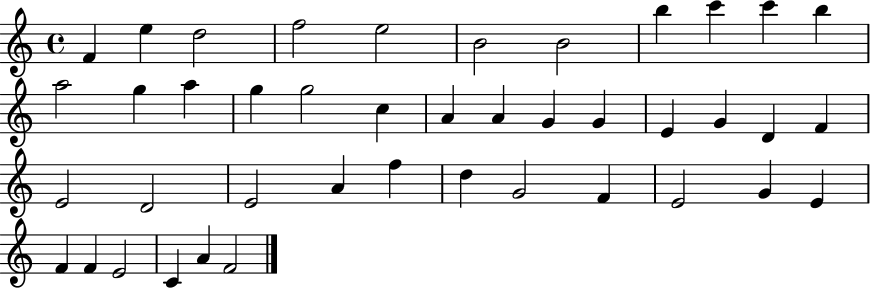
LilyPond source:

{
  \clef treble
  \time 4/4
  \defaultTimeSignature
  \key c \major
  f'4 e''4 d''2 | f''2 e''2 | b'2 b'2 | b''4 c'''4 c'''4 b''4 | \break a''2 g''4 a''4 | g''4 g''2 c''4 | a'4 a'4 g'4 g'4 | e'4 g'4 d'4 f'4 | \break e'2 d'2 | e'2 a'4 f''4 | d''4 g'2 f'4 | e'2 g'4 e'4 | \break f'4 f'4 e'2 | c'4 a'4 f'2 | \bar "|."
}